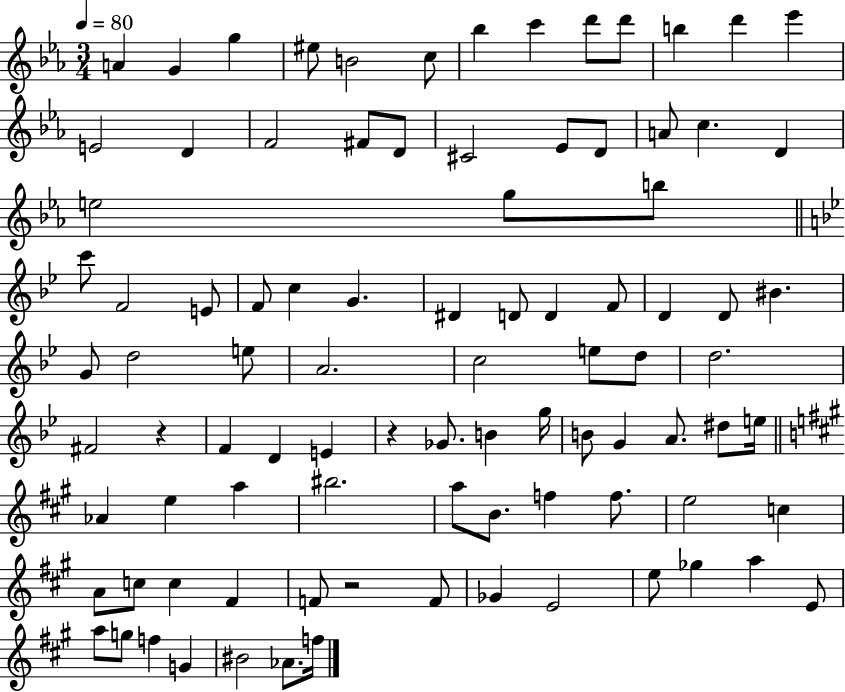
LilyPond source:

{
  \clef treble
  \numericTimeSignature
  \time 3/4
  \key ees \major
  \tempo 4 = 80
  a'4 g'4 g''4 | eis''8 b'2 c''8 | bes''4 c'''4 d'''8 d'''8 | b''4 d'''4 ees'''4 | \break e'2 d'4 | f'2 fis'8 d'8 | cis'2 ees'8 d'8 | a'8 c''4. d'4 | \break e''2 g''8 b''8 | \bar "||" \break \key bes \major c'''8 f'2 e'8 | f'8 c''4 g'4. | dis'4 d'8 d'4 f'8 | d'4 d'8 bis'4. | \break g'8 d''2 e''8 | a'2. | c''2 e''8 d''8 | d''2. | \break fis'2 r4 | f'4 d'4 e'4 | r4 ges'8. b'4 g''16 | b'8 g'4 a'8. dis''8 e''16 | \break \bar "||" \break \key a \major aes'4 e''4 a''4 | bis''2. | a''8 b'8. f''4 f''8. | e''2 c''4 | \break a'8 c''8 c''4 fis'4 | f'8 r2 f'8 | ges'4 e'2 | e''8 ges''4 a''4 e'8 | \break a''8 g''8 f''4 g'4 | bis'2 aes'8. f''16 | \bar "|."
}